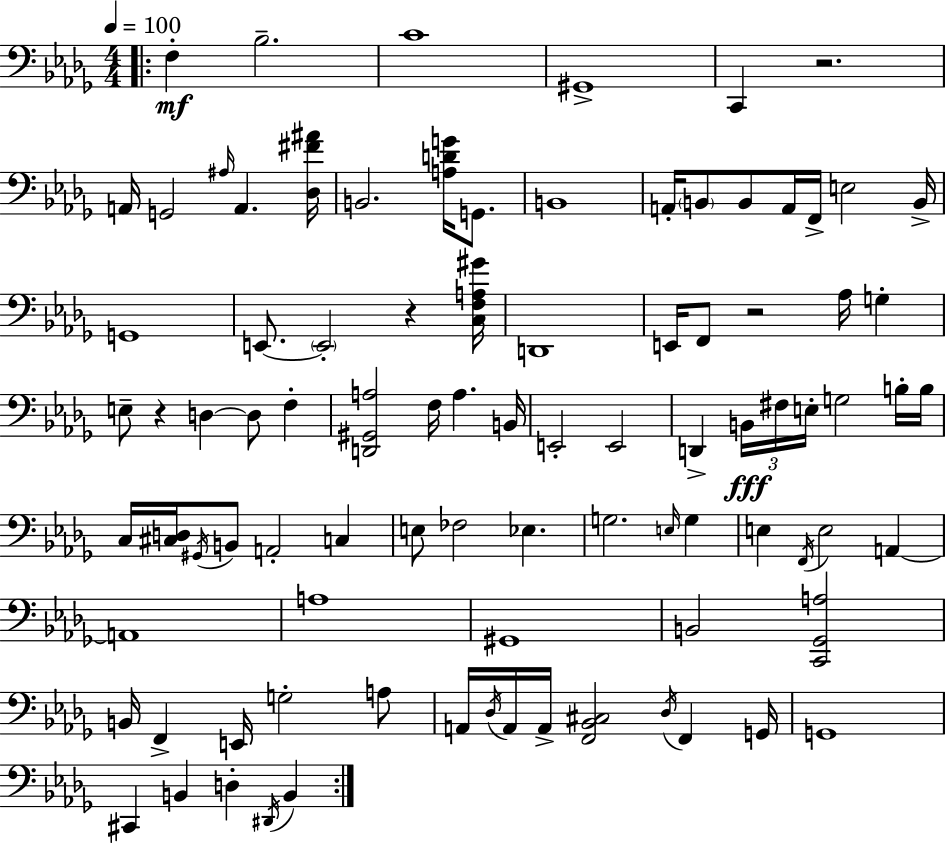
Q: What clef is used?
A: bass